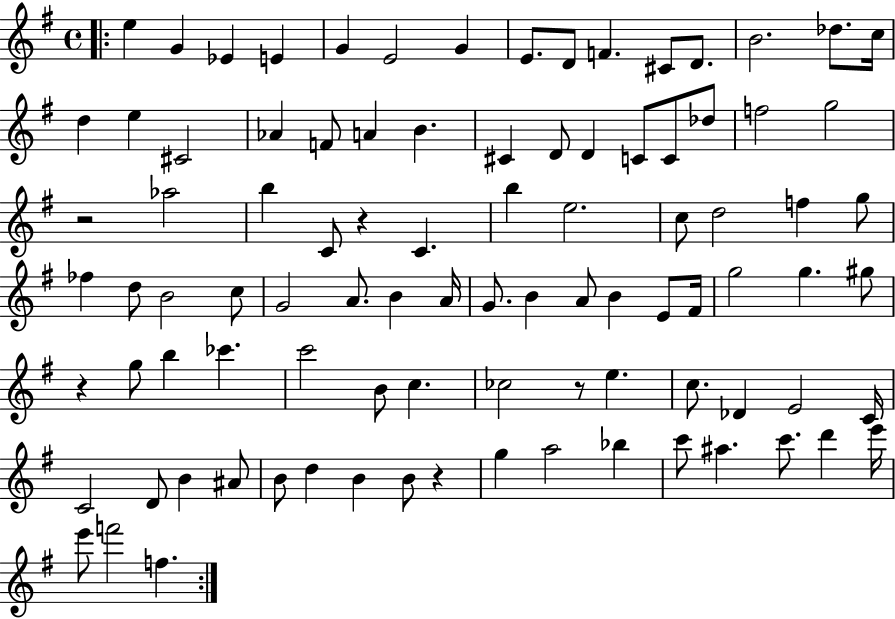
X:1
T:
M:C
L:1/8
K:G
|: e2 G2 _E2 =E2 | G2 E4 G2 | E3/2 D =F3 ^C D3/2 | B6 _d3/2 c/2 |
d2 e2 ^C4 | _A2 =F =A2 B3 | ^C2 D D2 =C =C _d | =f4 g4 |
z4 _a4 | b2 C z2 C3 | b2 e6 | c d4 =f2 g |
_f2 d B4 c | G4 A3/2 B2 A/2 | G3/2 B2 A B2 E F/2 | g4 g3 ^g |
z2 g b2 _c'3 | c'4 B c3 | _c4 z e3 | c3/2 _D2 E4 C/2 |
C4 D B2 ^A | B d2 B2 B z2 | g2 a4 _b2 | c' ^a3 c'3/2 d'2 e'/2 |
e' =f'4 =f3 :|